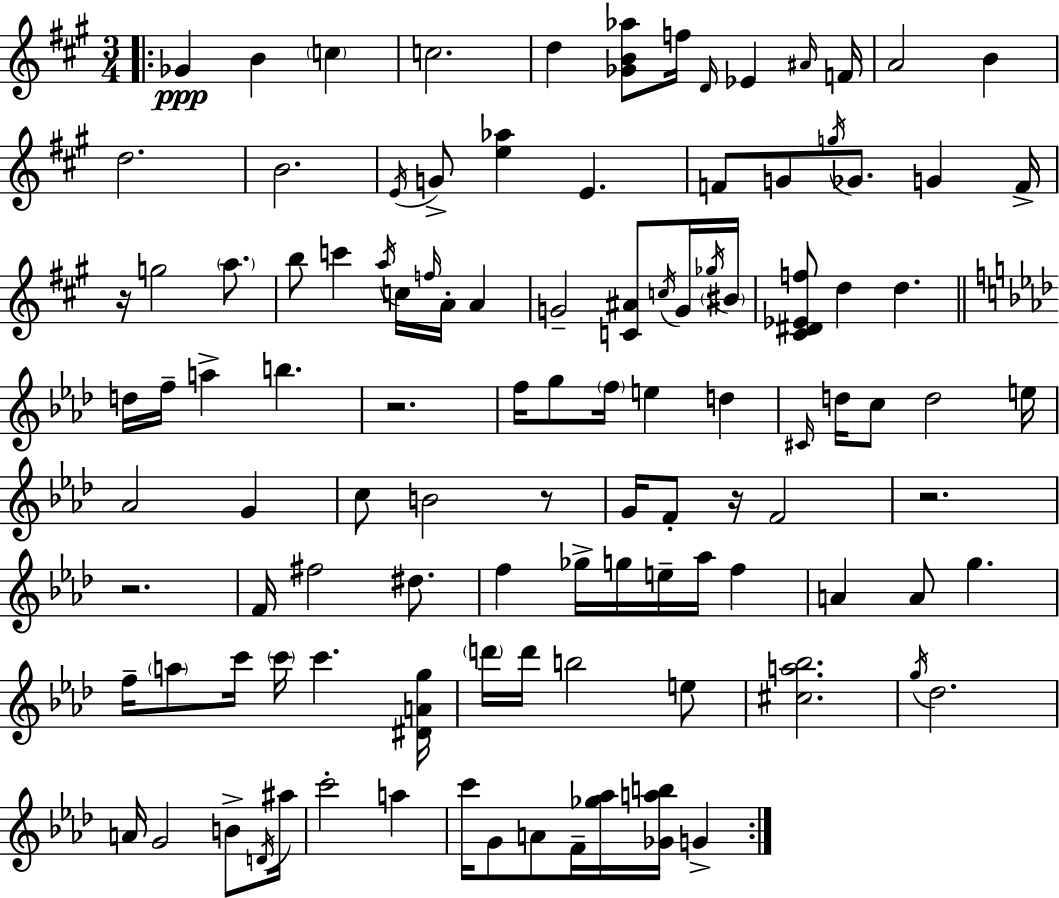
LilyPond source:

{
  \clef treble
  \numericTimeSignature
  \time 3/4
  \key a \major
  \repeat volta 2 { \bar ".|:" ges'4\ppp b'4 \parenthesize c''4 | c''2. | d''4 <ges' b' aes''>8 f''16 \grace { d'16 } ees'4 \grace { ais'16 } f'16 | a'2 b'4 | \break d''2. | b'2. | \acciaccatura { e'16 } g'8-> <e'' aes''>4 e'4. | f'8 g'8 \acciaccatura { g''16 } ges'8. g'4 f'16-> | \break r16 g''2 \parenthesize a''8. | b''8 c'''4 \acciaccatura { a''16 } c''16 \grace { f''16 } a'16-. a'4 | g'2-- <c' ais'>8 \acciaccatura { c''16 } g'16 \acciaccatura { ges''16 } \parenthesize bis'16 | <cis' dis' ees' f''>8 d''4 d''4. | \break \bar "||" \break \key aes \major d''16 f''16-- a''4-> b''4. | r2. | f''16 g''8 \parenthesize f''16 e''4 d''4 | \grace { cis'16 } d''16 c''8 d''2 e''16 | \break aes'2 g'4 | c''8 b'2 r8 | g'16 f'8-. r16 f'2 | r2. | \break r2. | f'16 fis''2 dis''8. | f''4 ges''16-> g''16 e''16-- aes''16 f''4 | a'4 a'8 g''4. | \break f''16-- \parenthesize a''8 c'''16 \parenthesize c'''16 c'''4. <dis' a' g''>16 | \parenthesize d'''16 d'''16 b''2 e''8 | <cis'' a'' bes''>2. | \acciaccatura { g''16 } des''2. | \break a'16 g'2 b'8-> \acciaccatura { d'16 } ais''16 | c'''2-. a''4 | c'''16 g'8 a'8 f'16-- <ges'' aes''>16 <ges' a'' b''>16 g'4-> | }
}